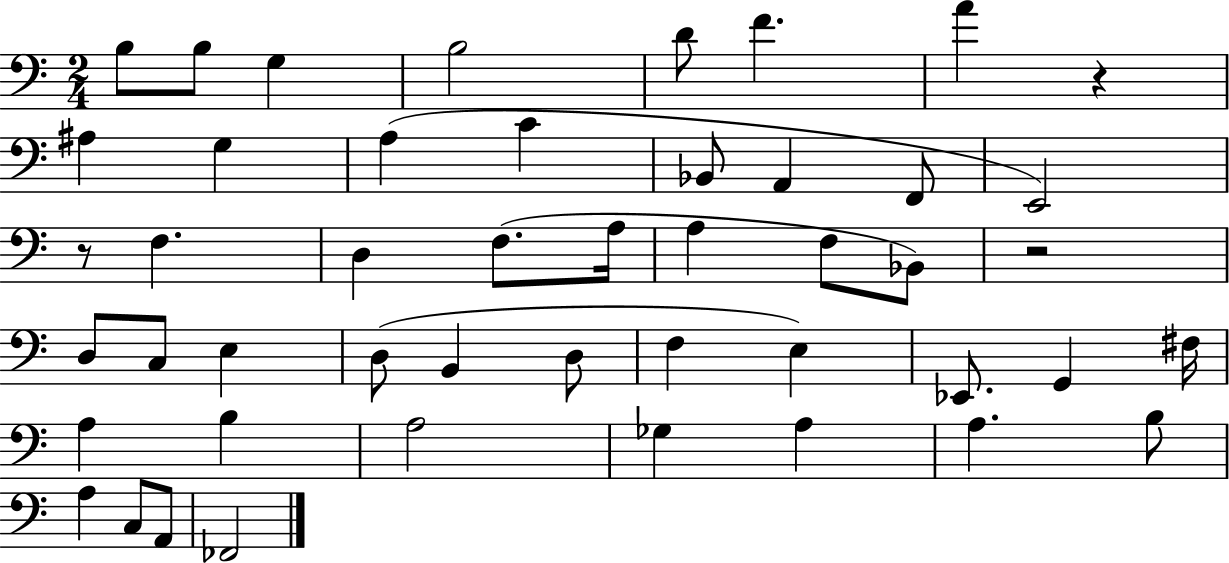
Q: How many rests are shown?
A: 3